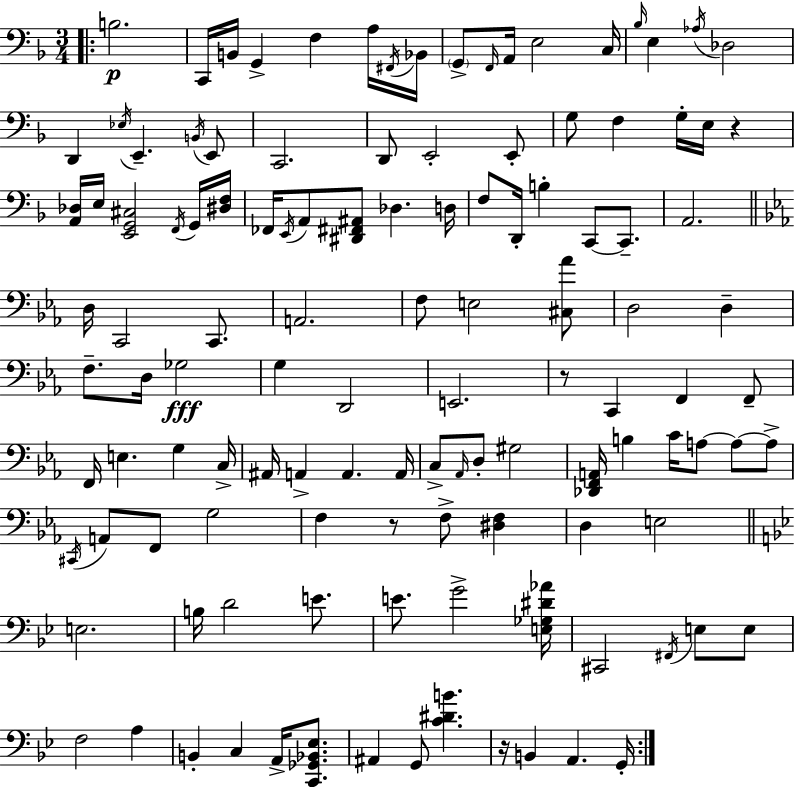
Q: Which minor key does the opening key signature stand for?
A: D minor